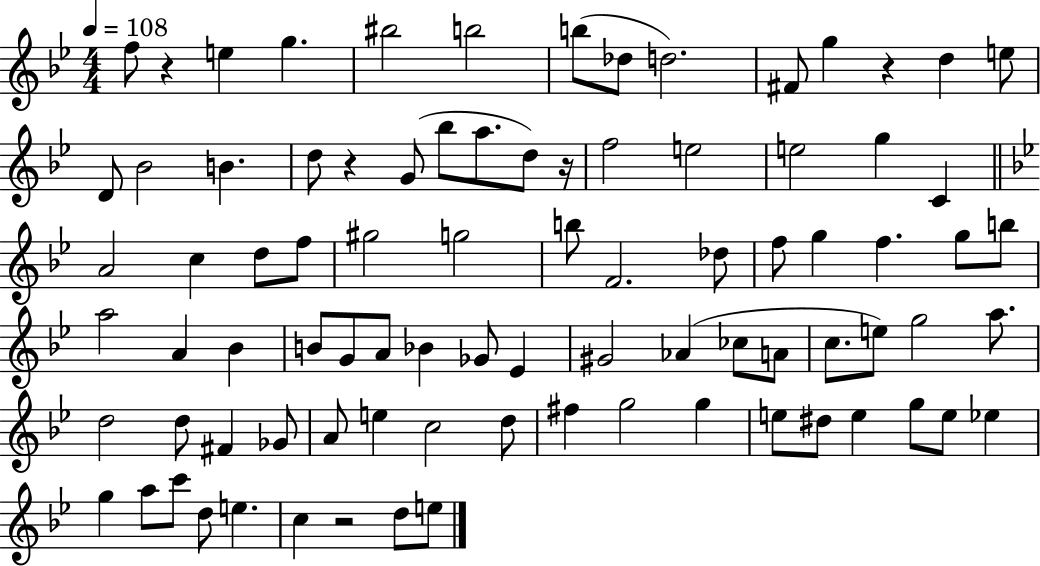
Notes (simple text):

F5/e R/q E5/q G5/q. B#5/h B5/h B5/e Db5/e D5/h. F#4/e G5/q R/q D5/q E5/e D4/e Bb4/h B4/q. D5/e R/q G4/e Bb5/e A5/e. D5/e R/s F5/h E5/h E5/h G5/q C4/q A4/h C5/q D5/e F5/e G#5/h G5/h B5/e F4/h. Db5/e F5/e G5/q F5/q. G5/e B5/e A5/h A4/q Bb4/q B4/e G4/e A4/e Bb4/q Gb4/e Eb4/q G#4/h Ab4/q Cb5/e A4/e C5/e. E5/e G5/h A5/e. D5/h D5/e F#4/q Gb4/e A4/e E5/q C5/h D5/e F#5/q G5/h G5/q E5/e D#5/e E5/q G5/e E5/e Eb5/q G5/q A5/e C6/e D5/e E5/q. C5/q R/h D5/e E5/e